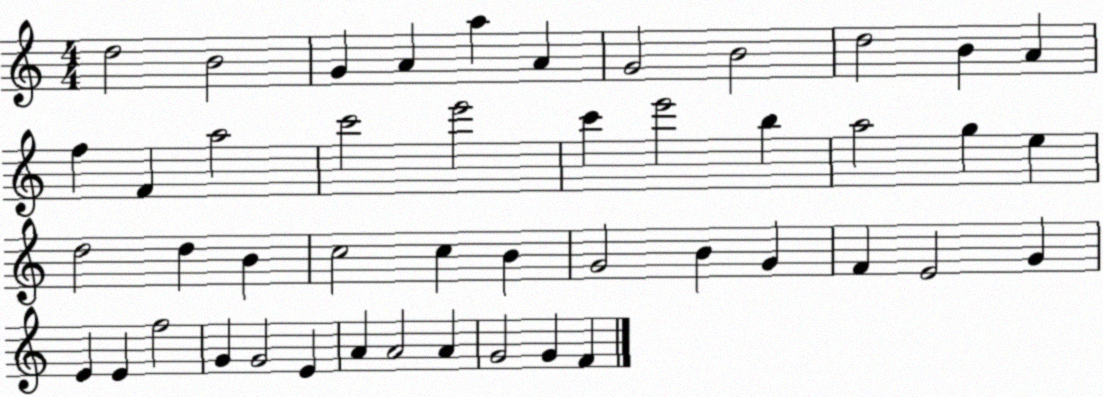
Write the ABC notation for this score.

X:1
T:
M:4/4
L:1/8
K:C
d4 B4 | G2 A2 a2 A2 | G4 B4 | d4 B2 A2 |
f2 F2 a4 | c'4 e'4 | c'2 e'4 b2 | a4 g2 e2 |
d4 d2 B2 | c4 c2 B2 | G4 B2 G2 | F2 E4 G2 |
E2 E2 f4 | G2 G4 E2 | A2 A4 A2 | G4 G2 F2 |]